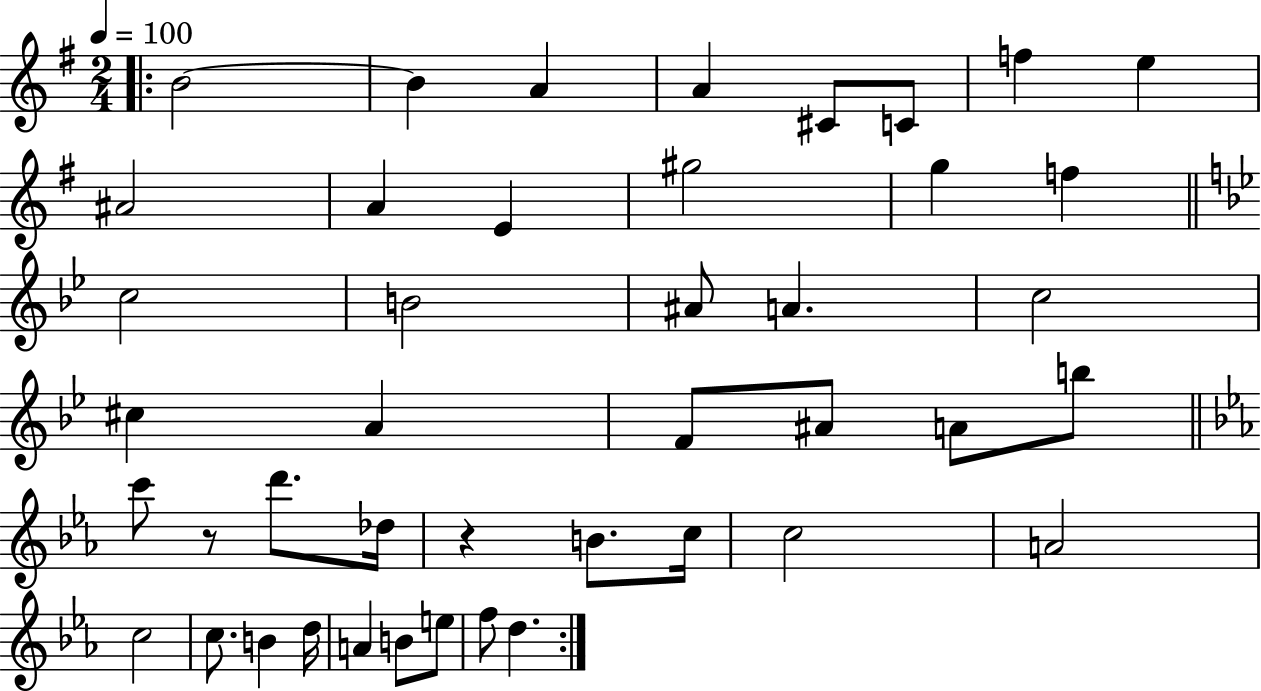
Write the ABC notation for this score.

X:1
T:
M:2/4
L:1/8
Q:1/4=100
K:G
|: B4- | B2 A2 | A2 ^C =C | =f2 e2 |
^A4 | A2 E2 | ^g4 | g2 =f2 ||
K:Bb
c4 | =B4 | ^A =A3 | c4 |
^c2 A2 | F ^A =A =b ||
K:Eb
c' z d'3/2 _d/2 | z2 =B3/2 c/2 | c4 | =A4 |
c4 | c3/2 =B2 d/2 | =A2 =B =e | f d3 :|